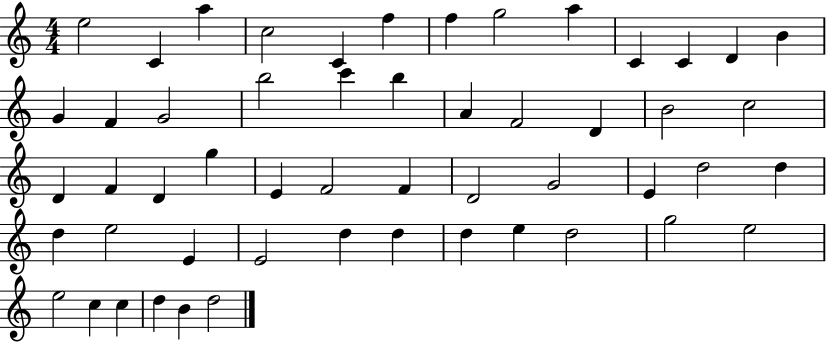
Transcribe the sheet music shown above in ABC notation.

X:1
T:
M:4/4
L:1/8
K:C
e4 C2 a2 | c4 C2 f2 | f2 g4 a2 | C2 C2 D2 B2 |
G2 F2 G4 | b4 c'2 b2 | A2 F4 D2 | B4 c4 |
D2 F2 D2 g2 | E2 F4 F2 | D4 G4 | E2 d4 d2 |
d2 e4 E2 | E4 d2 d2 | d2 e2 d4 | g4 e4 |
e4 c2 c2 | d2 B2 d4 |]